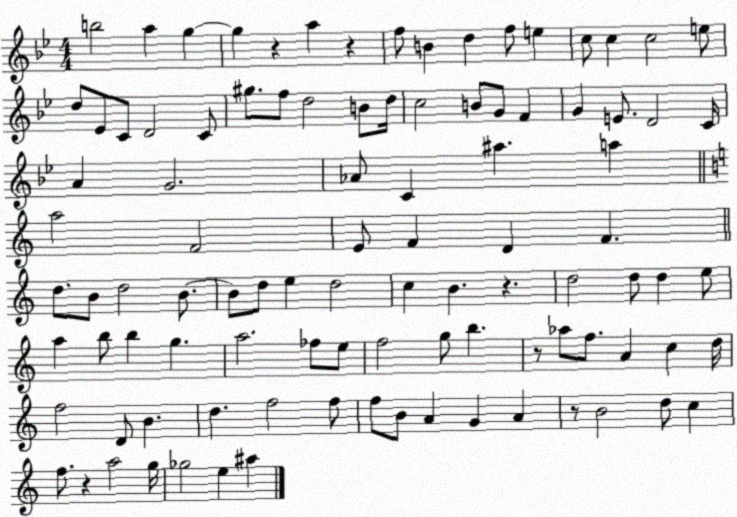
X:1
T:
M:4/4
L:1/8
K:Bb
=b4 a2 g2- | g2 z2 a2 z2 | f =B2 d2 f =e2 | c c2 c4 =e |
d E C D4 C | ^g3/2 f d4 =B d/2 | c4 =B G F2 | G2 =E3/2 D4 C/2 |
A2 G6 | _A C2 ^a3 =a2 ||
K:C
a4 F4 | E F2 D2 F3 ||
K:C
d3/2 B d4 B3/2- | B d e2 d4 | c2 B3 z3 | d4 d d2 e |
a2 b b2 g3 | a6 _f e | f4 g b3 | z _a f3/2 =A2 c2 d/2 |
f4 D B3 | d3 f4 f | f B A2 G2 A2 | z B4 d c2 |
f3/2 z2 a4 g/2 | _g4 e2 ^a2 |]